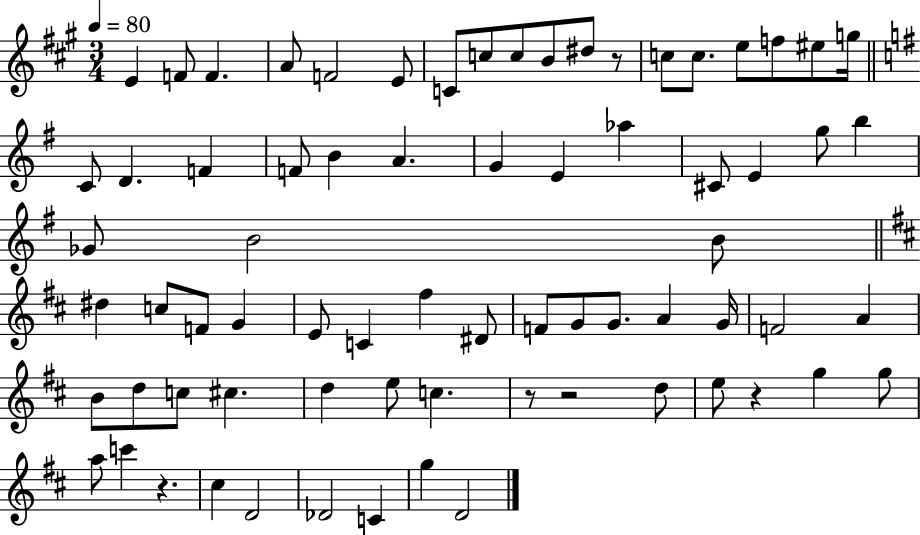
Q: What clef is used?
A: treble